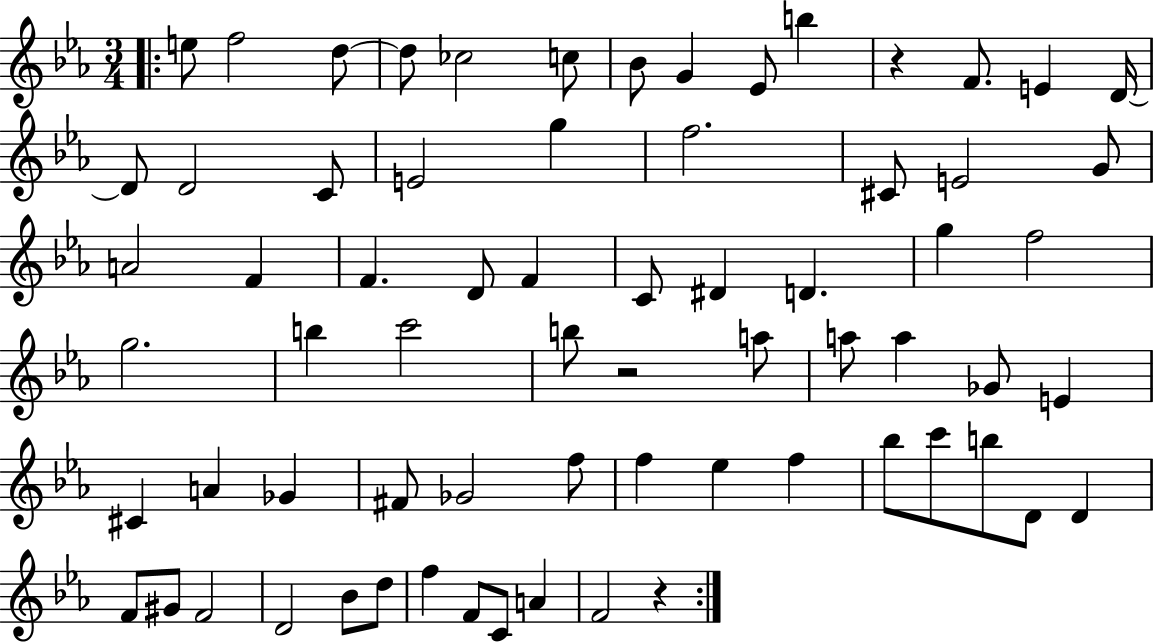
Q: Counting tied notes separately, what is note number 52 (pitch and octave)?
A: C6